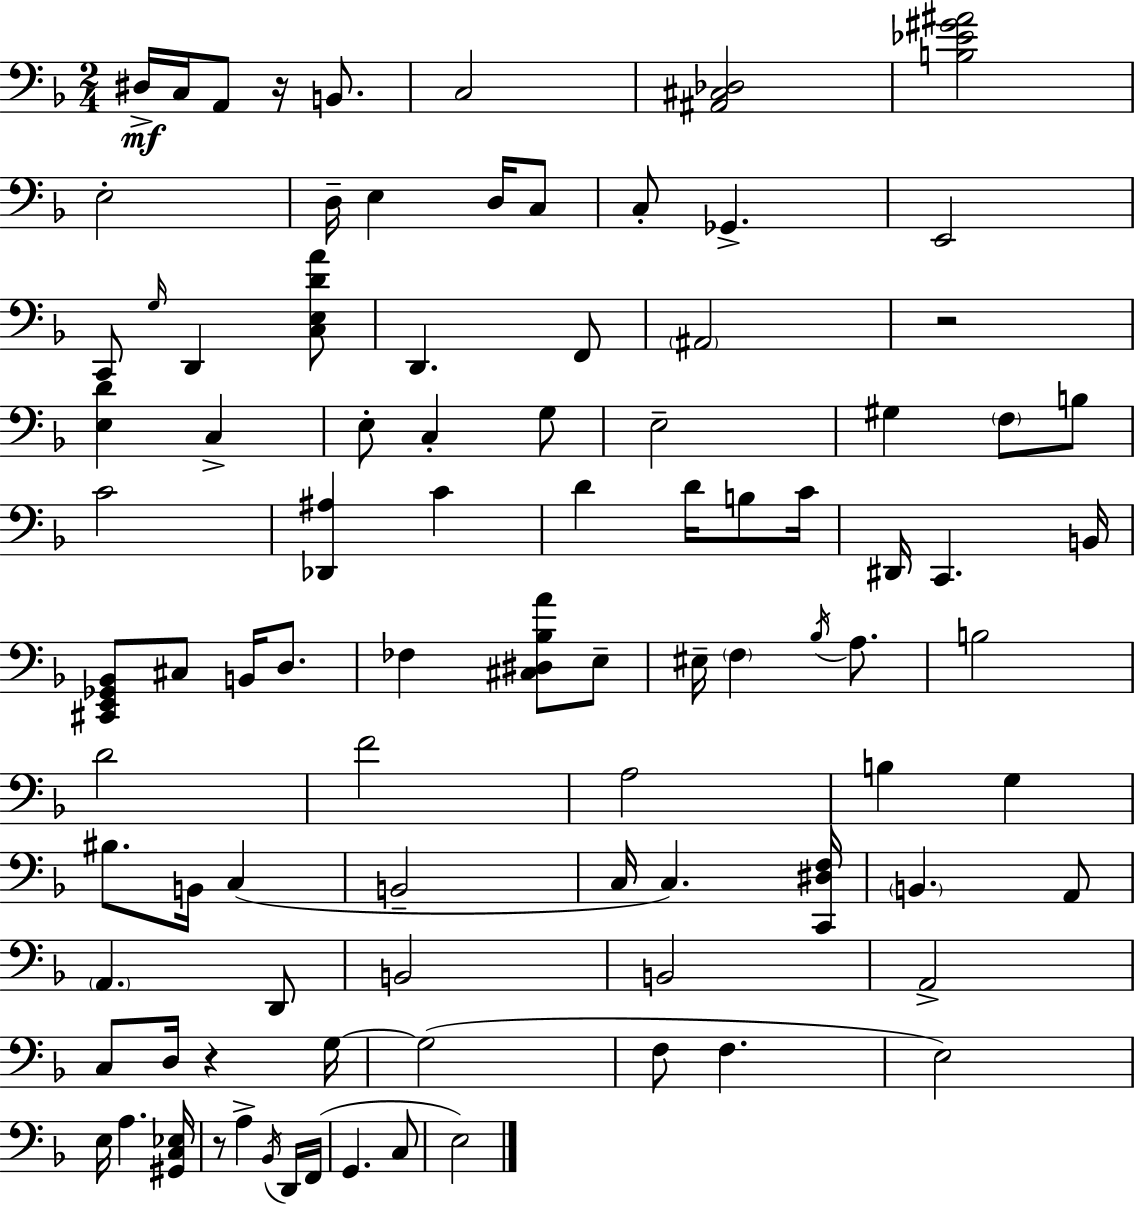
D#3/s C3/s A2/e R/s B2/e. C3/h [A#2,C#3,Db3]/h [B3,Eb4,G#4,A#4]/h E3/h D3/s E3/q D3/s C3/e C3/e Gb2/q. E2/h C2/e {G3/s} D2/q [C3,E3,D4,A4]/e D2/q. F2/e A#2/h R/h [E3,D4]/q C3/q E3/e C3/q G3/e E3/h G#3/q F3/e B3/e C4/h [Db2,A#3]/q C4/q D4/q D4/s B3/e C4/s D#2/s C2/q. B2/s [C#2,E2,Gb2,Bb2]/e C#3/e B2/s D3/e. Fb3/q [C#3,D#3,Bb3,A4]/e E3/e E#3/s F3/q {Bb3/s} A3/e. B3/h D4/h F4/h A3/h B3/q G3/q B#3/e. B2/s C3/q B2/h C3/s C3/q. [C2,D#3,F3]/s B2/q. A2/e A2/q. D2/e B2/h B2/h A2/h C3/e D3/s R/q G3/s G3/h F3/e F3/q. E3/h E3/s A3/q. [G#2,C3,Eb3]/s R/e A3/q {Bb2/s} D2/s F2/s G2/q. C3/e E3/h